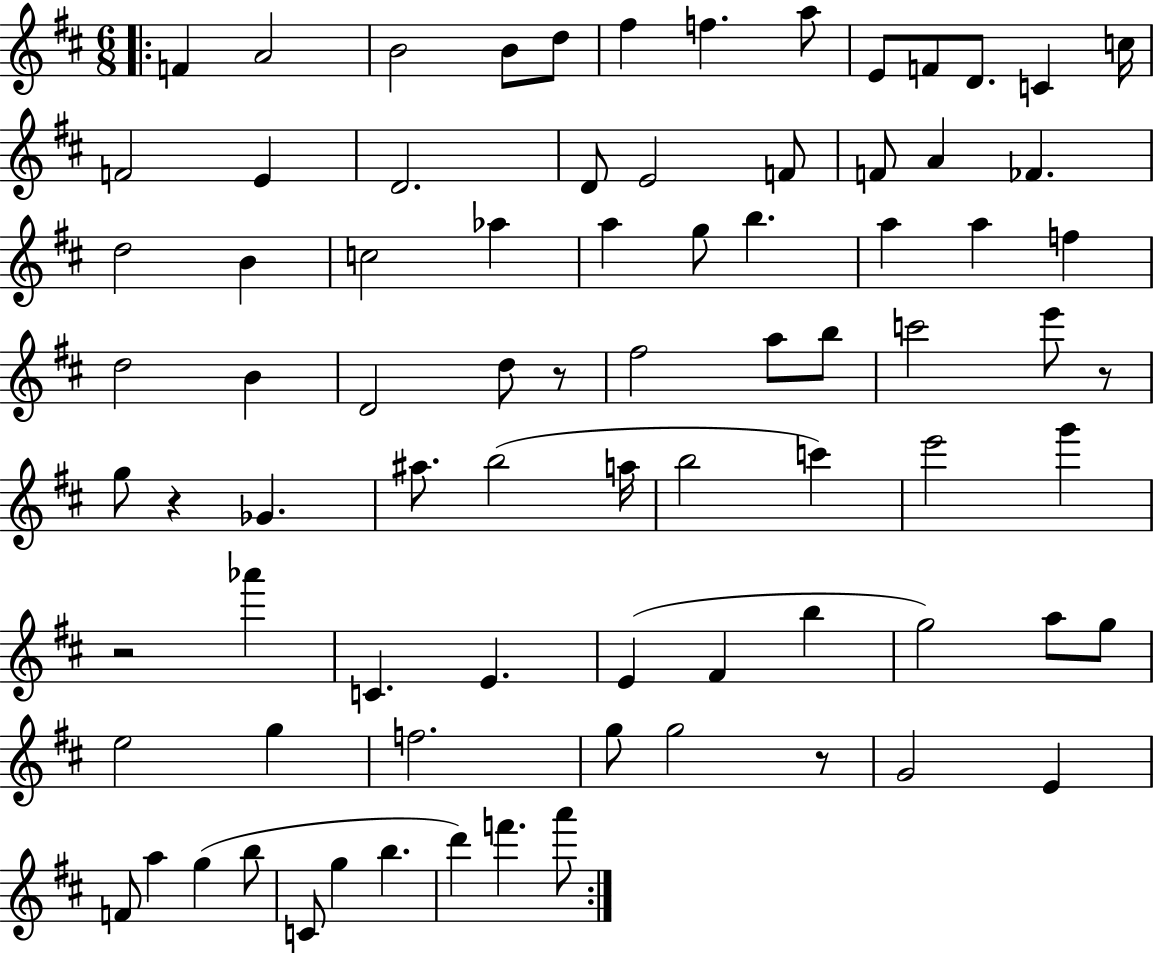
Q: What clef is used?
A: treble